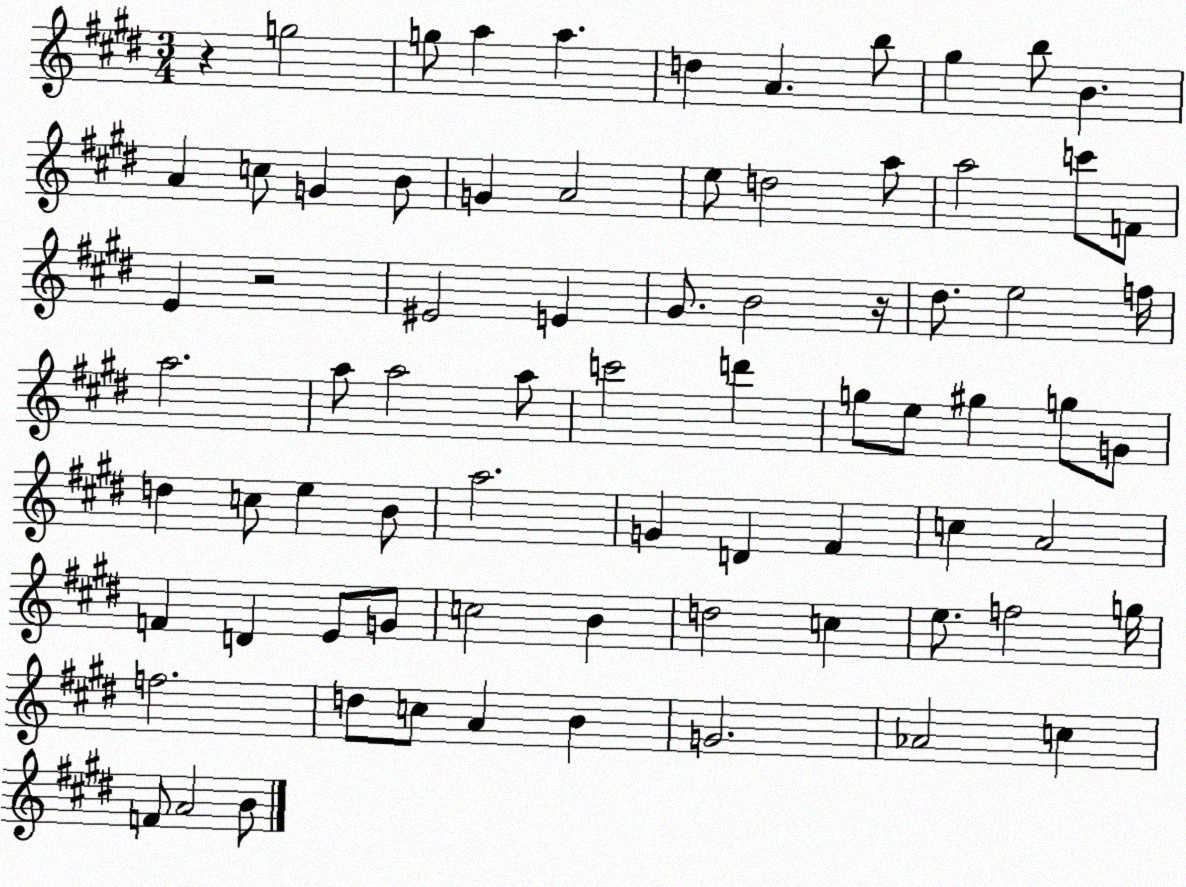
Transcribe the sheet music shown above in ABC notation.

X:1
T:
M:3/4
L:1/8
K:E
z2 =g4 | =g a2 a3 | =d2 A3 b | g2 b B3 |
A2 =c =G2 B | =G2 A4 | e =d4 a | a4 =c' =F |
E2 z4 | ^E4 =E2 | G3/2 B4 z/2 | d3/2 e4 =f/2 |
a6 | a a4 a | =c'4 =d'2 | =g e ^g2 =g =G |
=d2 =c e2 B | a6 | =G2 =D2 F2 | =c2 A4 |
=F2 =D2 E =G | =c4 B2 | =d4 =c2 | e3/2 =f4 =g/2 |
=f6 | =d =c A2 B2 | =G6 | _A4 =c2 |
=F A4 B |]